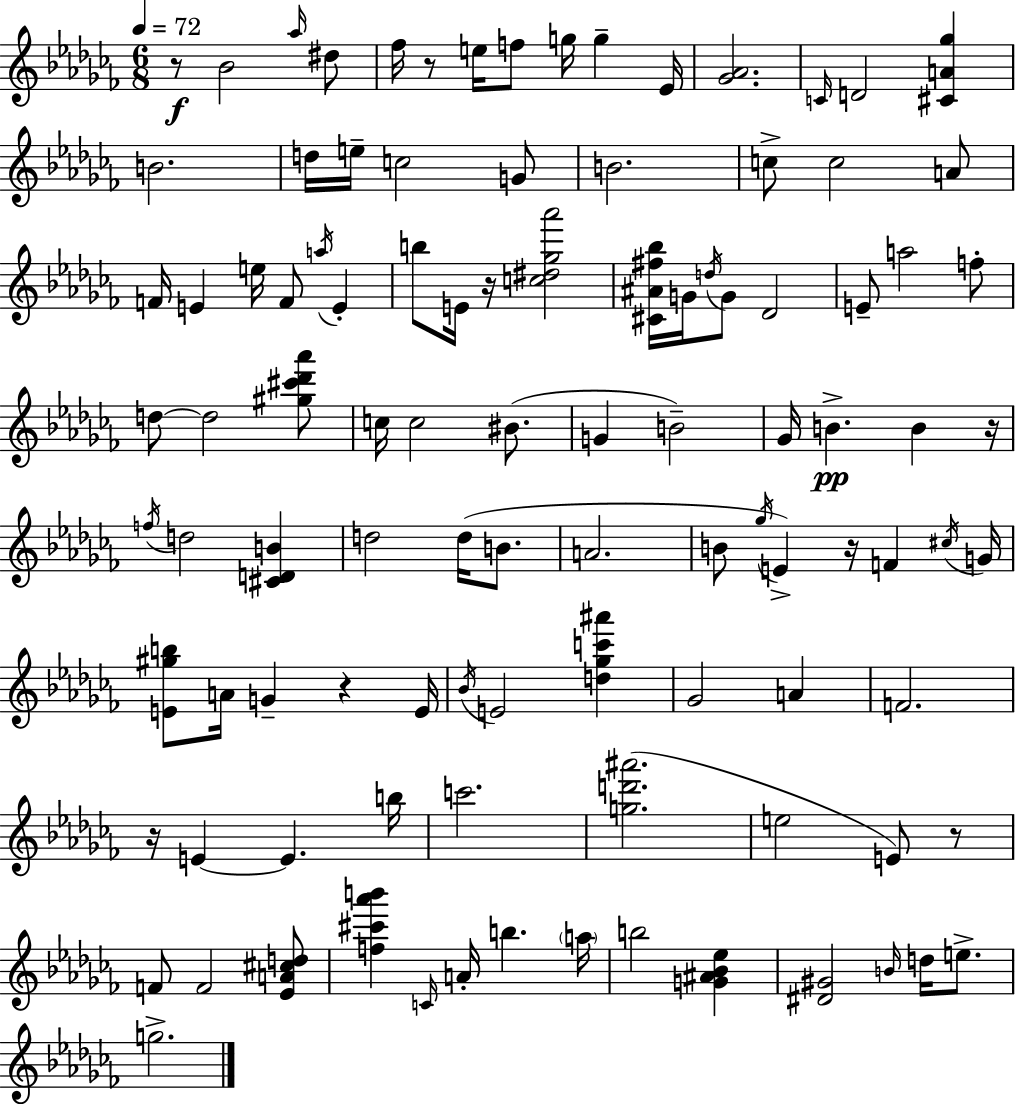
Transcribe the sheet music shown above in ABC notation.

X:1
T:
M:6/8
L:1/8
Q:1/4=72
K:Abm
!f!z B4 {a/2} ^d | f/2 z =e/2 =f =g/2 !tenuto!=g2 _E/2 | [GA]6 | {=C/2} =D4 [^C=Ag]2 |
=B6 | =d/2 !tenuto!=e/2 =c4 =G | =B6 | !accent!=c =c4 =A |
=F/2 =E2 =e/2 =F {/=a/2} .=E2 | =b =E/2 z/2 [=c^dga']4 | [^C^A^fb]/2 =G/2 {/=d/2} =G _D4 | !tenuto!=E =a4 .=f |
=d- =d4 [^g^c'_d'a'] | =c/2 =c4 (^B3/2 | =G2 !tenuto!=B4) | G/2 !pp!!accent!=B3 =B2 z/2 |
{/=f/2} =d4 [^C=D=B]2 | =d4 (=d/2 =B3/2 | =A6 | =B {/g/2} !accent!=E2) z/2 =F2 {/^c/2} =G/2 |
[=E^g=b] =A/2 !tenuto!=G2 z2 =E/2 | {/B/2} =E4 [=dg=c'^a']2 | G4 =A2 | =F6 |
z/2 =E2- =E3 =b/2 | =c'6 | ([=g=d'^a']6 | =e4 =E) z |
=F =F4 [E=A^c=d] | [=f^c'a'=b']2 {=C/2} .=A/2 =b3 =a/2 | =b4 [=G^A_Be]2 | [^D^G]4 {=B/2} =d/2 !accent!=e3/2 |
!accent!=g6 |]